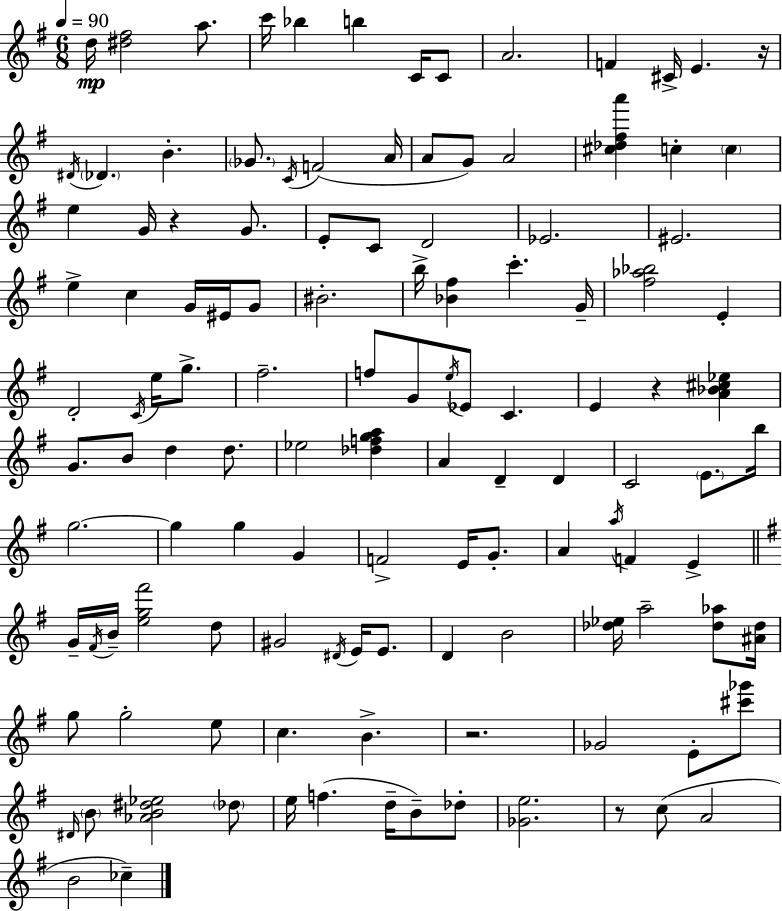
D5/s [D#5,F#5]/h A5/e. C6/s Bb5/q B5/q C4/s C4/e A4/h. F4/q C#4/s E4/q. R/s {D#4/s} Db4/q. B4/q. Gb4/e. {C4/s} F4/h A4/s A4/e G4/e A4/h [C#5,Db5,F#5,A6]/q C5/q C5/q E5/q G4/s R/q G4/e. E4/e C4/e D4/h Eb4/h. E#4/h. E5/q C5/q G4/s E#4/s G4/e B#4/h. B5/s [Bb4,F#5]/q C6/q. G4/s [F#5,Ab5,Bb5]/h E4/q D4/h {C4/s} E5/s G5/e. F#5/h. F5/e G4/e {E5/s} Eb4/e C4/q. E4/q R/q [A4,Bb4,C#5,Eb5]/q G4/e. B4/e D5/q D5/e. Eb5/h [Db5,F5,G5,A5]/q A4/q D4/q D4/q C4/h E4/e. B5/s G5/h. G5/q G5/q G4/q F4/h E4/s G4/e. A4/q {A5/s} F4/q E4/q G4/s {F#4/s} B4/s [E5,G5,F#6]/h D5/e G#4/h {D#4/s} E4/s E4/e. D4/q B4/h [Db5,Eb5]/s A5/h [Db5,Ab5]/e [A#4,Db5]/s G5/e G5/h E5/e C5/q. B4/q. R/h. Gb4/h E4/e [C#6,Gb6]/e {D#4/s} B4/e [Ab4,B4,D#5,Eb5]/h Db5/e E5/s F5/q. D5/s B4/e Db5/e [Gb4,E5]/h. R/e C5/e A4/h B4/h Cb5/q